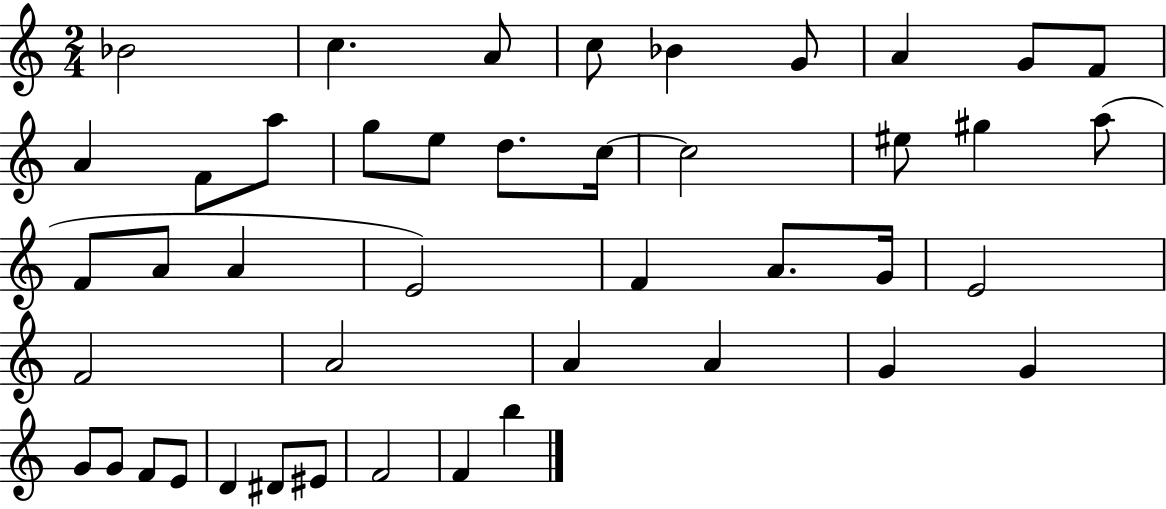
X:1
T:
M:2/4
L:1/8
K:C
_B4 | c3 A | c _B2 G | A2 G F |
A2 F a | g e d3/2 c/2- | c4 | ^e ^g2 (a |
F A A2 | E4) | F2 A3/2 G/2 | E4 |
F4 | A4 | A2 A2 | G2 G2 |
G G F E | D2 ^D ^E | F4 | F2 b2 |]